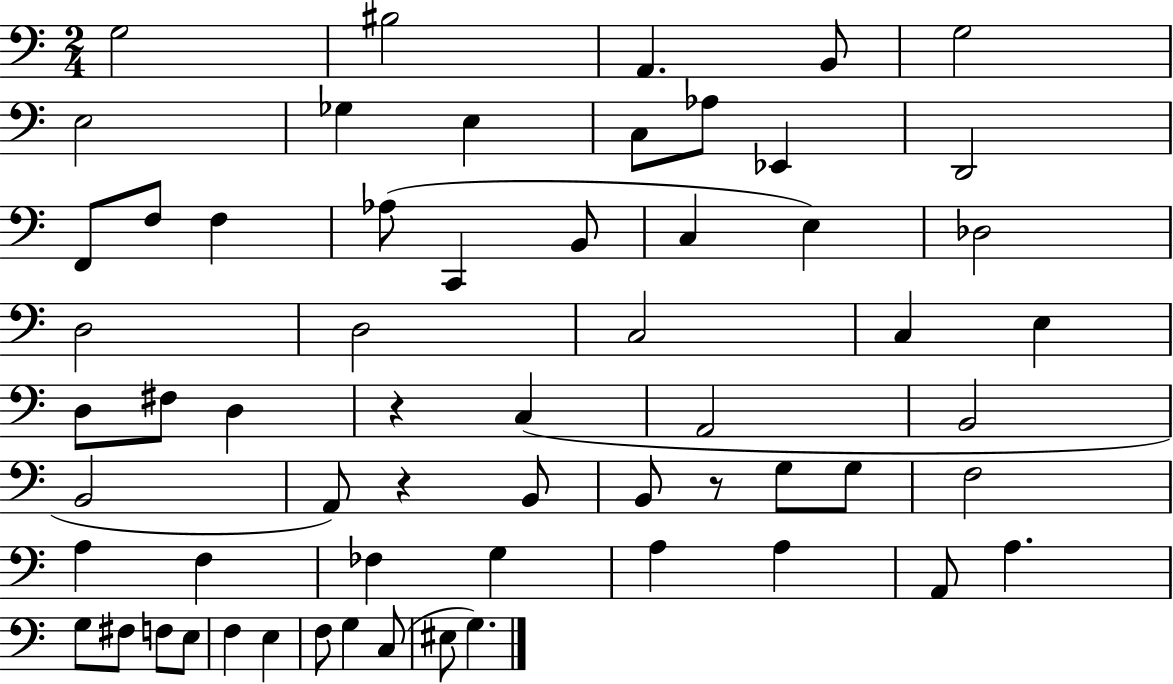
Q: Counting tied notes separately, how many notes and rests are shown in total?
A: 61